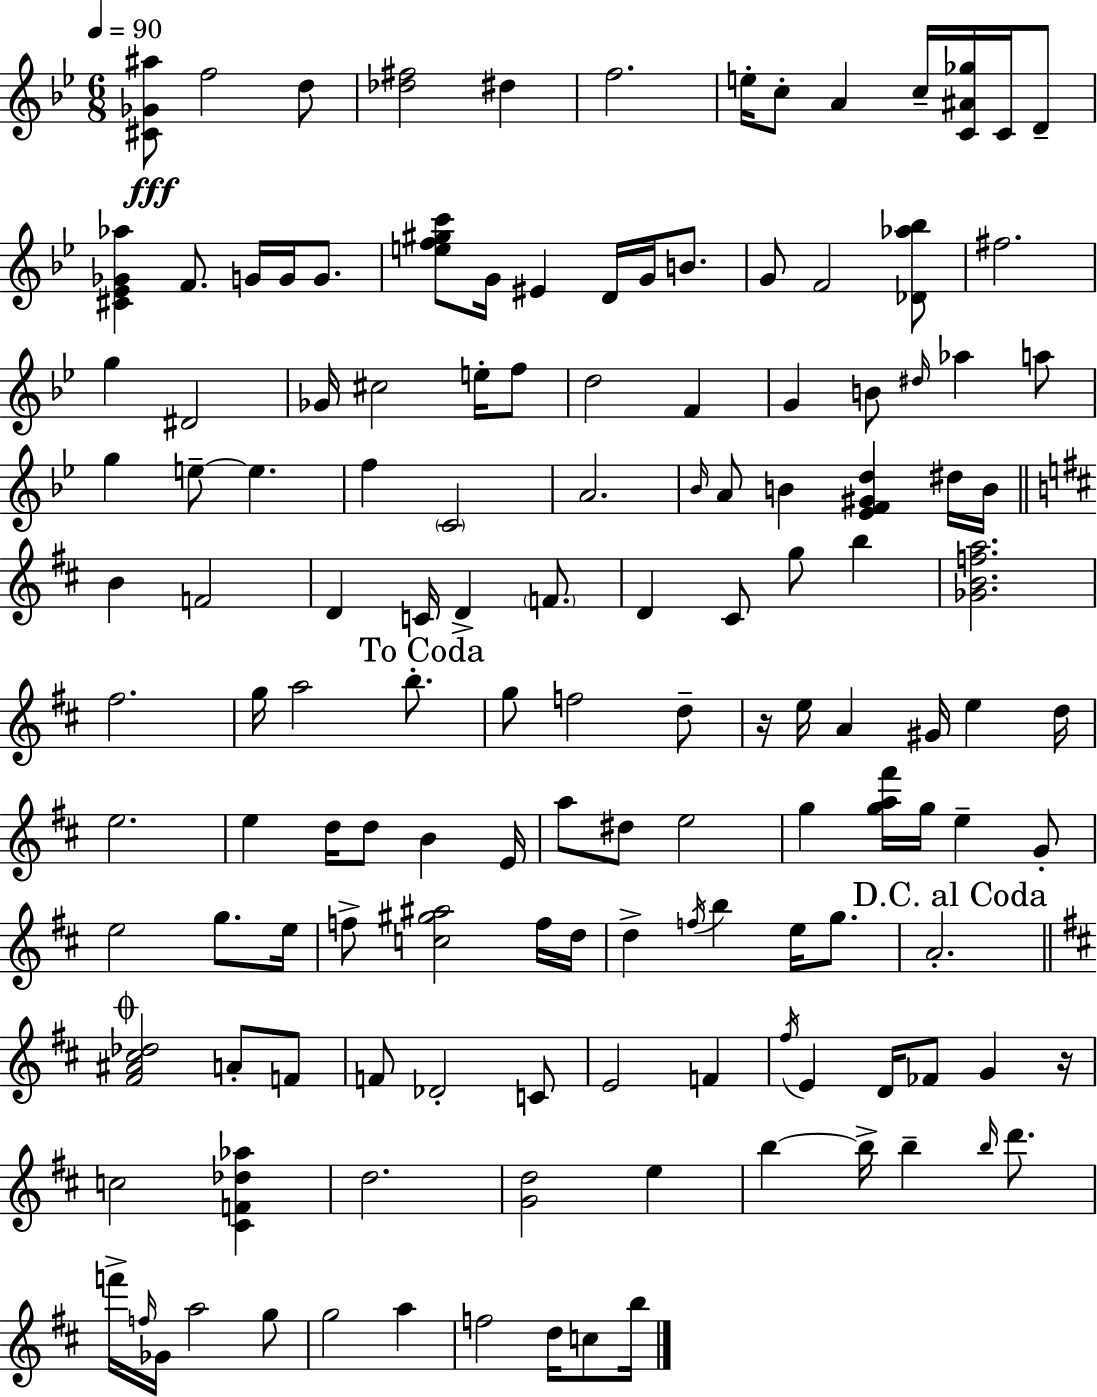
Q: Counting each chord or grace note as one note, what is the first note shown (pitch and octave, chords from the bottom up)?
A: [C#4,Gb4,A#5]